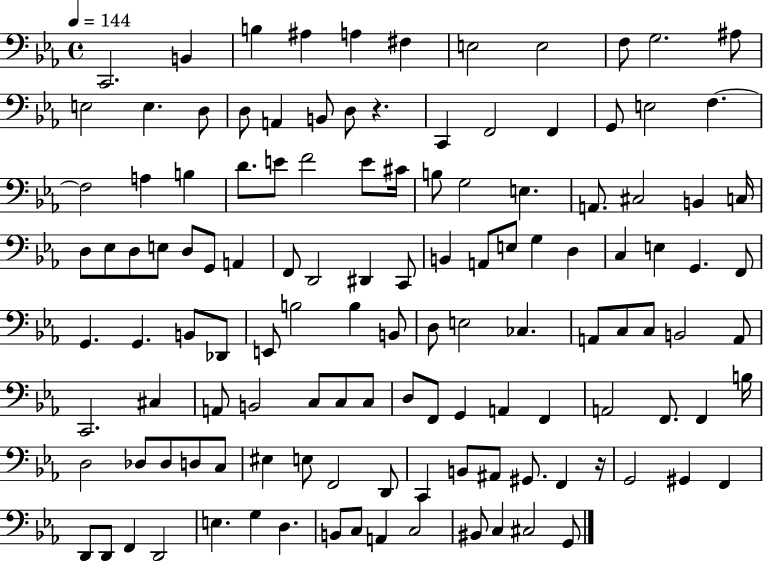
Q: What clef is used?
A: bass